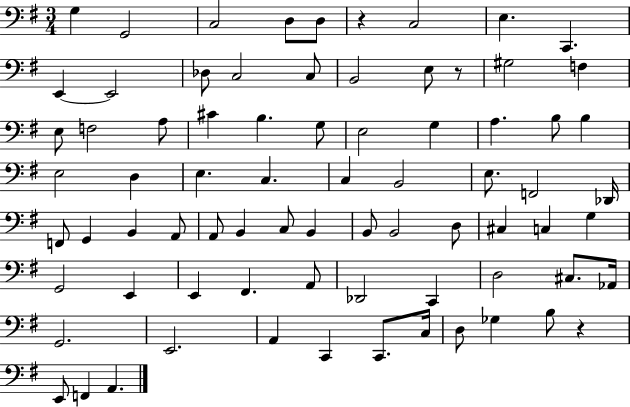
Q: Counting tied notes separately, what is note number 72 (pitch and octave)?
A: F2